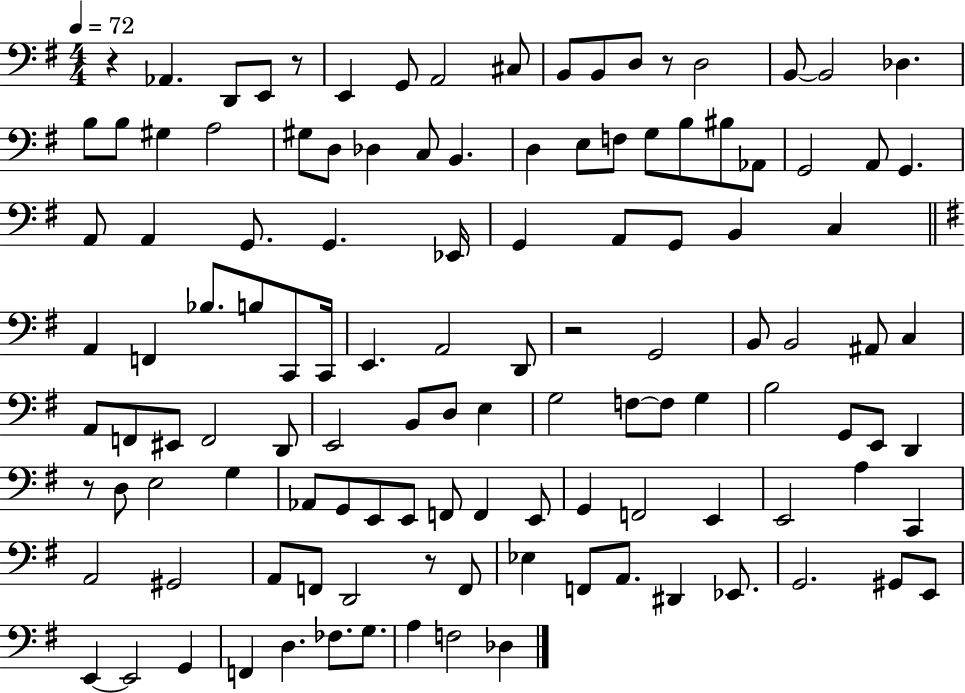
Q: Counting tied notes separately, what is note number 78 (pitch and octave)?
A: Ab2